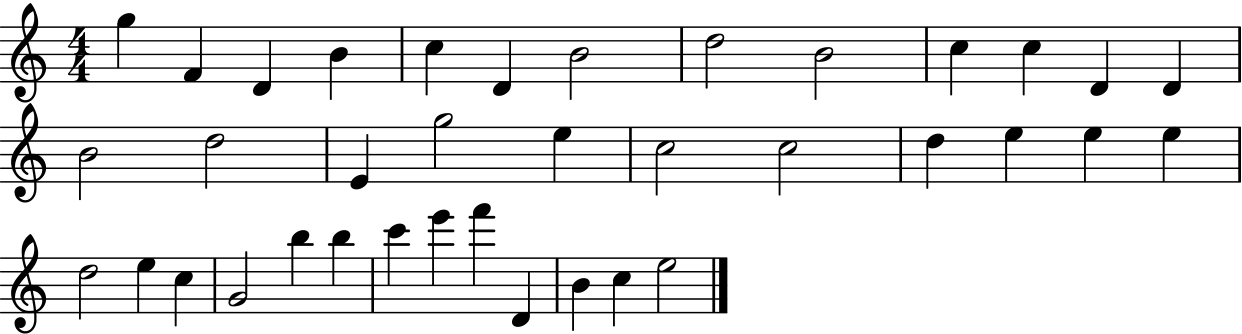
X:1
T:
M:4/4
L:1/8
K:C
g2 F2 D2 B2 | c2 D2 B4 | d4 B4 | c2 c2 D2 D2 |
B4 d4 | E2 g4 e2 | c4 c4 | d2 e2 e2 e2 |
d4 e2 c2 | G4 b2 b2 | c'2 e'2 f'2 D2 | B2 c2 e4 |]